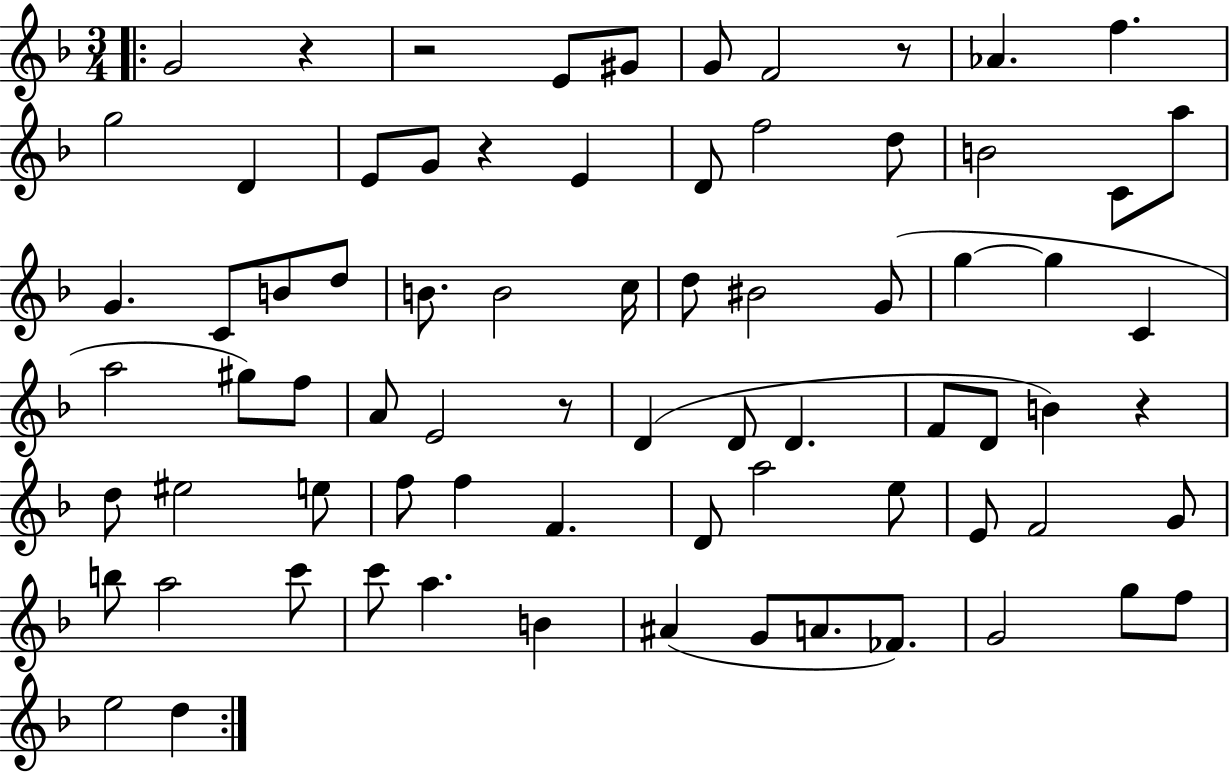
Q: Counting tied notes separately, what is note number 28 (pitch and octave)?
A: G4